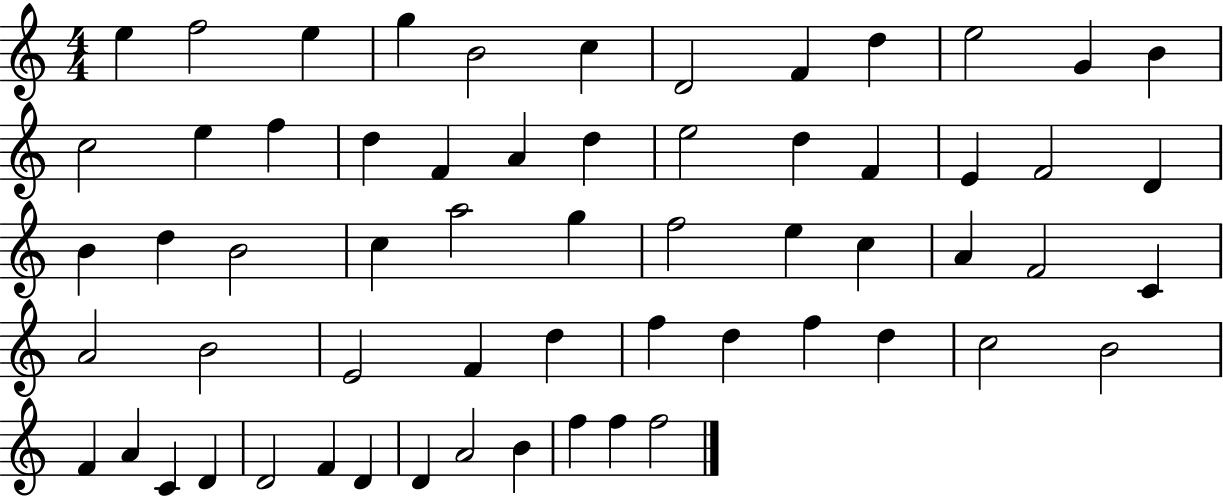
{
  \clef treble
  \numericTimeSignature
  \time 4/4
  \key c \major
  e''4 f''2 e''4 | g''4 b'2 c''4 | d'2 f'4 d''4 | e''2 g'4 b'4 | \break c''2 e''4 f''4 | d''4 f'4 a'4 d''4 | e''2 d''4 f'4 | e'4 f'2 d'4 | \break b'4 d''4 b'2 | c''4 a''2 g''4 | f''2 e''4 c''4 | a'4 f'2 c'4 | \break a'2 b'2 | e'2 f'4 d''4 | f''4 d''4 f''4 d''4 | c''2 b'2 | \break f'4 a'4 c'4 d'4 | d'2 f'4 d'4 | d'4 a'2 b'4 | f''4 f''4 f''2 | \break \bar "|."
}